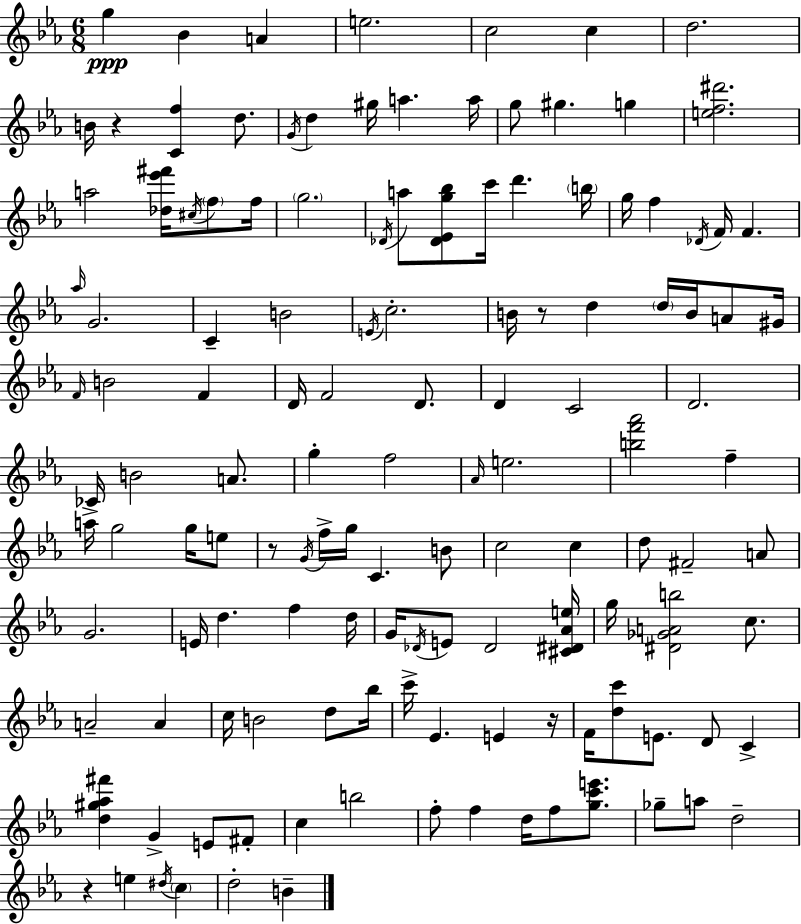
X:1
T:
M:6/8
L:1/8
K:Eb
!ppp!g2 B2 =A2 | =e6 | c4 c2 | d6 |
=B/2 z2 [Cf]2 d3/2 | {/G/2} d2 ^g/2 =a3 =a/2 | g ^g3 =g2 | [=ef^d']6 |
=a4 [_de'^f']/2 {/^c/2} =f =f/2 | g6 | {/_D/2} =a [_DEgb] c'/2 =d'3 =b/2 | g/2 f2 {/_D/2} F/2 F3 |
{a/2} G6 | !tenuto!C2 =B4 | {/=E/2} .c6 | =B/2 z d2 d/2 =B/2 =A ^G/2 |
{F/2} =B4 F2 | D/2 F4 D3/2 | D2 C4 | D6 |
_C/2 =B4 =A3/2 | .g2 f4 | {A/2} =e6 | [=bf'a']4 !tenuto!f2 |
!accent!=a/2 g4 g/2 =e | z {/G/2} !accent!f/2 g/2 C3 =B | c4 c2 | d !tenuto!^F4 =A |
G6 | =E/2 d3 f2 d/2 | G/2 {/_D/2} =E _D4 [^C^DA=e]/2 | g/2 [^D_G=A=b]4 c3/2 |
!tenuto!=A4 =A2 | c/2 =B4 d _b/2 | !accent!c'/2 E3 =E2 z/2 | F/2 [dc'] =E3/2 D !accent!C2 |
[d^ga^f']2 !accent!=G2 =E .^F | c2 =b4 | .f f2 d/2 f [gc'=e']3/2 | !tenuto!_g =a !tenuto!d4 |
z2 =e2 {/^d/2} c2 | .d4 !tenuto!=B2 |]